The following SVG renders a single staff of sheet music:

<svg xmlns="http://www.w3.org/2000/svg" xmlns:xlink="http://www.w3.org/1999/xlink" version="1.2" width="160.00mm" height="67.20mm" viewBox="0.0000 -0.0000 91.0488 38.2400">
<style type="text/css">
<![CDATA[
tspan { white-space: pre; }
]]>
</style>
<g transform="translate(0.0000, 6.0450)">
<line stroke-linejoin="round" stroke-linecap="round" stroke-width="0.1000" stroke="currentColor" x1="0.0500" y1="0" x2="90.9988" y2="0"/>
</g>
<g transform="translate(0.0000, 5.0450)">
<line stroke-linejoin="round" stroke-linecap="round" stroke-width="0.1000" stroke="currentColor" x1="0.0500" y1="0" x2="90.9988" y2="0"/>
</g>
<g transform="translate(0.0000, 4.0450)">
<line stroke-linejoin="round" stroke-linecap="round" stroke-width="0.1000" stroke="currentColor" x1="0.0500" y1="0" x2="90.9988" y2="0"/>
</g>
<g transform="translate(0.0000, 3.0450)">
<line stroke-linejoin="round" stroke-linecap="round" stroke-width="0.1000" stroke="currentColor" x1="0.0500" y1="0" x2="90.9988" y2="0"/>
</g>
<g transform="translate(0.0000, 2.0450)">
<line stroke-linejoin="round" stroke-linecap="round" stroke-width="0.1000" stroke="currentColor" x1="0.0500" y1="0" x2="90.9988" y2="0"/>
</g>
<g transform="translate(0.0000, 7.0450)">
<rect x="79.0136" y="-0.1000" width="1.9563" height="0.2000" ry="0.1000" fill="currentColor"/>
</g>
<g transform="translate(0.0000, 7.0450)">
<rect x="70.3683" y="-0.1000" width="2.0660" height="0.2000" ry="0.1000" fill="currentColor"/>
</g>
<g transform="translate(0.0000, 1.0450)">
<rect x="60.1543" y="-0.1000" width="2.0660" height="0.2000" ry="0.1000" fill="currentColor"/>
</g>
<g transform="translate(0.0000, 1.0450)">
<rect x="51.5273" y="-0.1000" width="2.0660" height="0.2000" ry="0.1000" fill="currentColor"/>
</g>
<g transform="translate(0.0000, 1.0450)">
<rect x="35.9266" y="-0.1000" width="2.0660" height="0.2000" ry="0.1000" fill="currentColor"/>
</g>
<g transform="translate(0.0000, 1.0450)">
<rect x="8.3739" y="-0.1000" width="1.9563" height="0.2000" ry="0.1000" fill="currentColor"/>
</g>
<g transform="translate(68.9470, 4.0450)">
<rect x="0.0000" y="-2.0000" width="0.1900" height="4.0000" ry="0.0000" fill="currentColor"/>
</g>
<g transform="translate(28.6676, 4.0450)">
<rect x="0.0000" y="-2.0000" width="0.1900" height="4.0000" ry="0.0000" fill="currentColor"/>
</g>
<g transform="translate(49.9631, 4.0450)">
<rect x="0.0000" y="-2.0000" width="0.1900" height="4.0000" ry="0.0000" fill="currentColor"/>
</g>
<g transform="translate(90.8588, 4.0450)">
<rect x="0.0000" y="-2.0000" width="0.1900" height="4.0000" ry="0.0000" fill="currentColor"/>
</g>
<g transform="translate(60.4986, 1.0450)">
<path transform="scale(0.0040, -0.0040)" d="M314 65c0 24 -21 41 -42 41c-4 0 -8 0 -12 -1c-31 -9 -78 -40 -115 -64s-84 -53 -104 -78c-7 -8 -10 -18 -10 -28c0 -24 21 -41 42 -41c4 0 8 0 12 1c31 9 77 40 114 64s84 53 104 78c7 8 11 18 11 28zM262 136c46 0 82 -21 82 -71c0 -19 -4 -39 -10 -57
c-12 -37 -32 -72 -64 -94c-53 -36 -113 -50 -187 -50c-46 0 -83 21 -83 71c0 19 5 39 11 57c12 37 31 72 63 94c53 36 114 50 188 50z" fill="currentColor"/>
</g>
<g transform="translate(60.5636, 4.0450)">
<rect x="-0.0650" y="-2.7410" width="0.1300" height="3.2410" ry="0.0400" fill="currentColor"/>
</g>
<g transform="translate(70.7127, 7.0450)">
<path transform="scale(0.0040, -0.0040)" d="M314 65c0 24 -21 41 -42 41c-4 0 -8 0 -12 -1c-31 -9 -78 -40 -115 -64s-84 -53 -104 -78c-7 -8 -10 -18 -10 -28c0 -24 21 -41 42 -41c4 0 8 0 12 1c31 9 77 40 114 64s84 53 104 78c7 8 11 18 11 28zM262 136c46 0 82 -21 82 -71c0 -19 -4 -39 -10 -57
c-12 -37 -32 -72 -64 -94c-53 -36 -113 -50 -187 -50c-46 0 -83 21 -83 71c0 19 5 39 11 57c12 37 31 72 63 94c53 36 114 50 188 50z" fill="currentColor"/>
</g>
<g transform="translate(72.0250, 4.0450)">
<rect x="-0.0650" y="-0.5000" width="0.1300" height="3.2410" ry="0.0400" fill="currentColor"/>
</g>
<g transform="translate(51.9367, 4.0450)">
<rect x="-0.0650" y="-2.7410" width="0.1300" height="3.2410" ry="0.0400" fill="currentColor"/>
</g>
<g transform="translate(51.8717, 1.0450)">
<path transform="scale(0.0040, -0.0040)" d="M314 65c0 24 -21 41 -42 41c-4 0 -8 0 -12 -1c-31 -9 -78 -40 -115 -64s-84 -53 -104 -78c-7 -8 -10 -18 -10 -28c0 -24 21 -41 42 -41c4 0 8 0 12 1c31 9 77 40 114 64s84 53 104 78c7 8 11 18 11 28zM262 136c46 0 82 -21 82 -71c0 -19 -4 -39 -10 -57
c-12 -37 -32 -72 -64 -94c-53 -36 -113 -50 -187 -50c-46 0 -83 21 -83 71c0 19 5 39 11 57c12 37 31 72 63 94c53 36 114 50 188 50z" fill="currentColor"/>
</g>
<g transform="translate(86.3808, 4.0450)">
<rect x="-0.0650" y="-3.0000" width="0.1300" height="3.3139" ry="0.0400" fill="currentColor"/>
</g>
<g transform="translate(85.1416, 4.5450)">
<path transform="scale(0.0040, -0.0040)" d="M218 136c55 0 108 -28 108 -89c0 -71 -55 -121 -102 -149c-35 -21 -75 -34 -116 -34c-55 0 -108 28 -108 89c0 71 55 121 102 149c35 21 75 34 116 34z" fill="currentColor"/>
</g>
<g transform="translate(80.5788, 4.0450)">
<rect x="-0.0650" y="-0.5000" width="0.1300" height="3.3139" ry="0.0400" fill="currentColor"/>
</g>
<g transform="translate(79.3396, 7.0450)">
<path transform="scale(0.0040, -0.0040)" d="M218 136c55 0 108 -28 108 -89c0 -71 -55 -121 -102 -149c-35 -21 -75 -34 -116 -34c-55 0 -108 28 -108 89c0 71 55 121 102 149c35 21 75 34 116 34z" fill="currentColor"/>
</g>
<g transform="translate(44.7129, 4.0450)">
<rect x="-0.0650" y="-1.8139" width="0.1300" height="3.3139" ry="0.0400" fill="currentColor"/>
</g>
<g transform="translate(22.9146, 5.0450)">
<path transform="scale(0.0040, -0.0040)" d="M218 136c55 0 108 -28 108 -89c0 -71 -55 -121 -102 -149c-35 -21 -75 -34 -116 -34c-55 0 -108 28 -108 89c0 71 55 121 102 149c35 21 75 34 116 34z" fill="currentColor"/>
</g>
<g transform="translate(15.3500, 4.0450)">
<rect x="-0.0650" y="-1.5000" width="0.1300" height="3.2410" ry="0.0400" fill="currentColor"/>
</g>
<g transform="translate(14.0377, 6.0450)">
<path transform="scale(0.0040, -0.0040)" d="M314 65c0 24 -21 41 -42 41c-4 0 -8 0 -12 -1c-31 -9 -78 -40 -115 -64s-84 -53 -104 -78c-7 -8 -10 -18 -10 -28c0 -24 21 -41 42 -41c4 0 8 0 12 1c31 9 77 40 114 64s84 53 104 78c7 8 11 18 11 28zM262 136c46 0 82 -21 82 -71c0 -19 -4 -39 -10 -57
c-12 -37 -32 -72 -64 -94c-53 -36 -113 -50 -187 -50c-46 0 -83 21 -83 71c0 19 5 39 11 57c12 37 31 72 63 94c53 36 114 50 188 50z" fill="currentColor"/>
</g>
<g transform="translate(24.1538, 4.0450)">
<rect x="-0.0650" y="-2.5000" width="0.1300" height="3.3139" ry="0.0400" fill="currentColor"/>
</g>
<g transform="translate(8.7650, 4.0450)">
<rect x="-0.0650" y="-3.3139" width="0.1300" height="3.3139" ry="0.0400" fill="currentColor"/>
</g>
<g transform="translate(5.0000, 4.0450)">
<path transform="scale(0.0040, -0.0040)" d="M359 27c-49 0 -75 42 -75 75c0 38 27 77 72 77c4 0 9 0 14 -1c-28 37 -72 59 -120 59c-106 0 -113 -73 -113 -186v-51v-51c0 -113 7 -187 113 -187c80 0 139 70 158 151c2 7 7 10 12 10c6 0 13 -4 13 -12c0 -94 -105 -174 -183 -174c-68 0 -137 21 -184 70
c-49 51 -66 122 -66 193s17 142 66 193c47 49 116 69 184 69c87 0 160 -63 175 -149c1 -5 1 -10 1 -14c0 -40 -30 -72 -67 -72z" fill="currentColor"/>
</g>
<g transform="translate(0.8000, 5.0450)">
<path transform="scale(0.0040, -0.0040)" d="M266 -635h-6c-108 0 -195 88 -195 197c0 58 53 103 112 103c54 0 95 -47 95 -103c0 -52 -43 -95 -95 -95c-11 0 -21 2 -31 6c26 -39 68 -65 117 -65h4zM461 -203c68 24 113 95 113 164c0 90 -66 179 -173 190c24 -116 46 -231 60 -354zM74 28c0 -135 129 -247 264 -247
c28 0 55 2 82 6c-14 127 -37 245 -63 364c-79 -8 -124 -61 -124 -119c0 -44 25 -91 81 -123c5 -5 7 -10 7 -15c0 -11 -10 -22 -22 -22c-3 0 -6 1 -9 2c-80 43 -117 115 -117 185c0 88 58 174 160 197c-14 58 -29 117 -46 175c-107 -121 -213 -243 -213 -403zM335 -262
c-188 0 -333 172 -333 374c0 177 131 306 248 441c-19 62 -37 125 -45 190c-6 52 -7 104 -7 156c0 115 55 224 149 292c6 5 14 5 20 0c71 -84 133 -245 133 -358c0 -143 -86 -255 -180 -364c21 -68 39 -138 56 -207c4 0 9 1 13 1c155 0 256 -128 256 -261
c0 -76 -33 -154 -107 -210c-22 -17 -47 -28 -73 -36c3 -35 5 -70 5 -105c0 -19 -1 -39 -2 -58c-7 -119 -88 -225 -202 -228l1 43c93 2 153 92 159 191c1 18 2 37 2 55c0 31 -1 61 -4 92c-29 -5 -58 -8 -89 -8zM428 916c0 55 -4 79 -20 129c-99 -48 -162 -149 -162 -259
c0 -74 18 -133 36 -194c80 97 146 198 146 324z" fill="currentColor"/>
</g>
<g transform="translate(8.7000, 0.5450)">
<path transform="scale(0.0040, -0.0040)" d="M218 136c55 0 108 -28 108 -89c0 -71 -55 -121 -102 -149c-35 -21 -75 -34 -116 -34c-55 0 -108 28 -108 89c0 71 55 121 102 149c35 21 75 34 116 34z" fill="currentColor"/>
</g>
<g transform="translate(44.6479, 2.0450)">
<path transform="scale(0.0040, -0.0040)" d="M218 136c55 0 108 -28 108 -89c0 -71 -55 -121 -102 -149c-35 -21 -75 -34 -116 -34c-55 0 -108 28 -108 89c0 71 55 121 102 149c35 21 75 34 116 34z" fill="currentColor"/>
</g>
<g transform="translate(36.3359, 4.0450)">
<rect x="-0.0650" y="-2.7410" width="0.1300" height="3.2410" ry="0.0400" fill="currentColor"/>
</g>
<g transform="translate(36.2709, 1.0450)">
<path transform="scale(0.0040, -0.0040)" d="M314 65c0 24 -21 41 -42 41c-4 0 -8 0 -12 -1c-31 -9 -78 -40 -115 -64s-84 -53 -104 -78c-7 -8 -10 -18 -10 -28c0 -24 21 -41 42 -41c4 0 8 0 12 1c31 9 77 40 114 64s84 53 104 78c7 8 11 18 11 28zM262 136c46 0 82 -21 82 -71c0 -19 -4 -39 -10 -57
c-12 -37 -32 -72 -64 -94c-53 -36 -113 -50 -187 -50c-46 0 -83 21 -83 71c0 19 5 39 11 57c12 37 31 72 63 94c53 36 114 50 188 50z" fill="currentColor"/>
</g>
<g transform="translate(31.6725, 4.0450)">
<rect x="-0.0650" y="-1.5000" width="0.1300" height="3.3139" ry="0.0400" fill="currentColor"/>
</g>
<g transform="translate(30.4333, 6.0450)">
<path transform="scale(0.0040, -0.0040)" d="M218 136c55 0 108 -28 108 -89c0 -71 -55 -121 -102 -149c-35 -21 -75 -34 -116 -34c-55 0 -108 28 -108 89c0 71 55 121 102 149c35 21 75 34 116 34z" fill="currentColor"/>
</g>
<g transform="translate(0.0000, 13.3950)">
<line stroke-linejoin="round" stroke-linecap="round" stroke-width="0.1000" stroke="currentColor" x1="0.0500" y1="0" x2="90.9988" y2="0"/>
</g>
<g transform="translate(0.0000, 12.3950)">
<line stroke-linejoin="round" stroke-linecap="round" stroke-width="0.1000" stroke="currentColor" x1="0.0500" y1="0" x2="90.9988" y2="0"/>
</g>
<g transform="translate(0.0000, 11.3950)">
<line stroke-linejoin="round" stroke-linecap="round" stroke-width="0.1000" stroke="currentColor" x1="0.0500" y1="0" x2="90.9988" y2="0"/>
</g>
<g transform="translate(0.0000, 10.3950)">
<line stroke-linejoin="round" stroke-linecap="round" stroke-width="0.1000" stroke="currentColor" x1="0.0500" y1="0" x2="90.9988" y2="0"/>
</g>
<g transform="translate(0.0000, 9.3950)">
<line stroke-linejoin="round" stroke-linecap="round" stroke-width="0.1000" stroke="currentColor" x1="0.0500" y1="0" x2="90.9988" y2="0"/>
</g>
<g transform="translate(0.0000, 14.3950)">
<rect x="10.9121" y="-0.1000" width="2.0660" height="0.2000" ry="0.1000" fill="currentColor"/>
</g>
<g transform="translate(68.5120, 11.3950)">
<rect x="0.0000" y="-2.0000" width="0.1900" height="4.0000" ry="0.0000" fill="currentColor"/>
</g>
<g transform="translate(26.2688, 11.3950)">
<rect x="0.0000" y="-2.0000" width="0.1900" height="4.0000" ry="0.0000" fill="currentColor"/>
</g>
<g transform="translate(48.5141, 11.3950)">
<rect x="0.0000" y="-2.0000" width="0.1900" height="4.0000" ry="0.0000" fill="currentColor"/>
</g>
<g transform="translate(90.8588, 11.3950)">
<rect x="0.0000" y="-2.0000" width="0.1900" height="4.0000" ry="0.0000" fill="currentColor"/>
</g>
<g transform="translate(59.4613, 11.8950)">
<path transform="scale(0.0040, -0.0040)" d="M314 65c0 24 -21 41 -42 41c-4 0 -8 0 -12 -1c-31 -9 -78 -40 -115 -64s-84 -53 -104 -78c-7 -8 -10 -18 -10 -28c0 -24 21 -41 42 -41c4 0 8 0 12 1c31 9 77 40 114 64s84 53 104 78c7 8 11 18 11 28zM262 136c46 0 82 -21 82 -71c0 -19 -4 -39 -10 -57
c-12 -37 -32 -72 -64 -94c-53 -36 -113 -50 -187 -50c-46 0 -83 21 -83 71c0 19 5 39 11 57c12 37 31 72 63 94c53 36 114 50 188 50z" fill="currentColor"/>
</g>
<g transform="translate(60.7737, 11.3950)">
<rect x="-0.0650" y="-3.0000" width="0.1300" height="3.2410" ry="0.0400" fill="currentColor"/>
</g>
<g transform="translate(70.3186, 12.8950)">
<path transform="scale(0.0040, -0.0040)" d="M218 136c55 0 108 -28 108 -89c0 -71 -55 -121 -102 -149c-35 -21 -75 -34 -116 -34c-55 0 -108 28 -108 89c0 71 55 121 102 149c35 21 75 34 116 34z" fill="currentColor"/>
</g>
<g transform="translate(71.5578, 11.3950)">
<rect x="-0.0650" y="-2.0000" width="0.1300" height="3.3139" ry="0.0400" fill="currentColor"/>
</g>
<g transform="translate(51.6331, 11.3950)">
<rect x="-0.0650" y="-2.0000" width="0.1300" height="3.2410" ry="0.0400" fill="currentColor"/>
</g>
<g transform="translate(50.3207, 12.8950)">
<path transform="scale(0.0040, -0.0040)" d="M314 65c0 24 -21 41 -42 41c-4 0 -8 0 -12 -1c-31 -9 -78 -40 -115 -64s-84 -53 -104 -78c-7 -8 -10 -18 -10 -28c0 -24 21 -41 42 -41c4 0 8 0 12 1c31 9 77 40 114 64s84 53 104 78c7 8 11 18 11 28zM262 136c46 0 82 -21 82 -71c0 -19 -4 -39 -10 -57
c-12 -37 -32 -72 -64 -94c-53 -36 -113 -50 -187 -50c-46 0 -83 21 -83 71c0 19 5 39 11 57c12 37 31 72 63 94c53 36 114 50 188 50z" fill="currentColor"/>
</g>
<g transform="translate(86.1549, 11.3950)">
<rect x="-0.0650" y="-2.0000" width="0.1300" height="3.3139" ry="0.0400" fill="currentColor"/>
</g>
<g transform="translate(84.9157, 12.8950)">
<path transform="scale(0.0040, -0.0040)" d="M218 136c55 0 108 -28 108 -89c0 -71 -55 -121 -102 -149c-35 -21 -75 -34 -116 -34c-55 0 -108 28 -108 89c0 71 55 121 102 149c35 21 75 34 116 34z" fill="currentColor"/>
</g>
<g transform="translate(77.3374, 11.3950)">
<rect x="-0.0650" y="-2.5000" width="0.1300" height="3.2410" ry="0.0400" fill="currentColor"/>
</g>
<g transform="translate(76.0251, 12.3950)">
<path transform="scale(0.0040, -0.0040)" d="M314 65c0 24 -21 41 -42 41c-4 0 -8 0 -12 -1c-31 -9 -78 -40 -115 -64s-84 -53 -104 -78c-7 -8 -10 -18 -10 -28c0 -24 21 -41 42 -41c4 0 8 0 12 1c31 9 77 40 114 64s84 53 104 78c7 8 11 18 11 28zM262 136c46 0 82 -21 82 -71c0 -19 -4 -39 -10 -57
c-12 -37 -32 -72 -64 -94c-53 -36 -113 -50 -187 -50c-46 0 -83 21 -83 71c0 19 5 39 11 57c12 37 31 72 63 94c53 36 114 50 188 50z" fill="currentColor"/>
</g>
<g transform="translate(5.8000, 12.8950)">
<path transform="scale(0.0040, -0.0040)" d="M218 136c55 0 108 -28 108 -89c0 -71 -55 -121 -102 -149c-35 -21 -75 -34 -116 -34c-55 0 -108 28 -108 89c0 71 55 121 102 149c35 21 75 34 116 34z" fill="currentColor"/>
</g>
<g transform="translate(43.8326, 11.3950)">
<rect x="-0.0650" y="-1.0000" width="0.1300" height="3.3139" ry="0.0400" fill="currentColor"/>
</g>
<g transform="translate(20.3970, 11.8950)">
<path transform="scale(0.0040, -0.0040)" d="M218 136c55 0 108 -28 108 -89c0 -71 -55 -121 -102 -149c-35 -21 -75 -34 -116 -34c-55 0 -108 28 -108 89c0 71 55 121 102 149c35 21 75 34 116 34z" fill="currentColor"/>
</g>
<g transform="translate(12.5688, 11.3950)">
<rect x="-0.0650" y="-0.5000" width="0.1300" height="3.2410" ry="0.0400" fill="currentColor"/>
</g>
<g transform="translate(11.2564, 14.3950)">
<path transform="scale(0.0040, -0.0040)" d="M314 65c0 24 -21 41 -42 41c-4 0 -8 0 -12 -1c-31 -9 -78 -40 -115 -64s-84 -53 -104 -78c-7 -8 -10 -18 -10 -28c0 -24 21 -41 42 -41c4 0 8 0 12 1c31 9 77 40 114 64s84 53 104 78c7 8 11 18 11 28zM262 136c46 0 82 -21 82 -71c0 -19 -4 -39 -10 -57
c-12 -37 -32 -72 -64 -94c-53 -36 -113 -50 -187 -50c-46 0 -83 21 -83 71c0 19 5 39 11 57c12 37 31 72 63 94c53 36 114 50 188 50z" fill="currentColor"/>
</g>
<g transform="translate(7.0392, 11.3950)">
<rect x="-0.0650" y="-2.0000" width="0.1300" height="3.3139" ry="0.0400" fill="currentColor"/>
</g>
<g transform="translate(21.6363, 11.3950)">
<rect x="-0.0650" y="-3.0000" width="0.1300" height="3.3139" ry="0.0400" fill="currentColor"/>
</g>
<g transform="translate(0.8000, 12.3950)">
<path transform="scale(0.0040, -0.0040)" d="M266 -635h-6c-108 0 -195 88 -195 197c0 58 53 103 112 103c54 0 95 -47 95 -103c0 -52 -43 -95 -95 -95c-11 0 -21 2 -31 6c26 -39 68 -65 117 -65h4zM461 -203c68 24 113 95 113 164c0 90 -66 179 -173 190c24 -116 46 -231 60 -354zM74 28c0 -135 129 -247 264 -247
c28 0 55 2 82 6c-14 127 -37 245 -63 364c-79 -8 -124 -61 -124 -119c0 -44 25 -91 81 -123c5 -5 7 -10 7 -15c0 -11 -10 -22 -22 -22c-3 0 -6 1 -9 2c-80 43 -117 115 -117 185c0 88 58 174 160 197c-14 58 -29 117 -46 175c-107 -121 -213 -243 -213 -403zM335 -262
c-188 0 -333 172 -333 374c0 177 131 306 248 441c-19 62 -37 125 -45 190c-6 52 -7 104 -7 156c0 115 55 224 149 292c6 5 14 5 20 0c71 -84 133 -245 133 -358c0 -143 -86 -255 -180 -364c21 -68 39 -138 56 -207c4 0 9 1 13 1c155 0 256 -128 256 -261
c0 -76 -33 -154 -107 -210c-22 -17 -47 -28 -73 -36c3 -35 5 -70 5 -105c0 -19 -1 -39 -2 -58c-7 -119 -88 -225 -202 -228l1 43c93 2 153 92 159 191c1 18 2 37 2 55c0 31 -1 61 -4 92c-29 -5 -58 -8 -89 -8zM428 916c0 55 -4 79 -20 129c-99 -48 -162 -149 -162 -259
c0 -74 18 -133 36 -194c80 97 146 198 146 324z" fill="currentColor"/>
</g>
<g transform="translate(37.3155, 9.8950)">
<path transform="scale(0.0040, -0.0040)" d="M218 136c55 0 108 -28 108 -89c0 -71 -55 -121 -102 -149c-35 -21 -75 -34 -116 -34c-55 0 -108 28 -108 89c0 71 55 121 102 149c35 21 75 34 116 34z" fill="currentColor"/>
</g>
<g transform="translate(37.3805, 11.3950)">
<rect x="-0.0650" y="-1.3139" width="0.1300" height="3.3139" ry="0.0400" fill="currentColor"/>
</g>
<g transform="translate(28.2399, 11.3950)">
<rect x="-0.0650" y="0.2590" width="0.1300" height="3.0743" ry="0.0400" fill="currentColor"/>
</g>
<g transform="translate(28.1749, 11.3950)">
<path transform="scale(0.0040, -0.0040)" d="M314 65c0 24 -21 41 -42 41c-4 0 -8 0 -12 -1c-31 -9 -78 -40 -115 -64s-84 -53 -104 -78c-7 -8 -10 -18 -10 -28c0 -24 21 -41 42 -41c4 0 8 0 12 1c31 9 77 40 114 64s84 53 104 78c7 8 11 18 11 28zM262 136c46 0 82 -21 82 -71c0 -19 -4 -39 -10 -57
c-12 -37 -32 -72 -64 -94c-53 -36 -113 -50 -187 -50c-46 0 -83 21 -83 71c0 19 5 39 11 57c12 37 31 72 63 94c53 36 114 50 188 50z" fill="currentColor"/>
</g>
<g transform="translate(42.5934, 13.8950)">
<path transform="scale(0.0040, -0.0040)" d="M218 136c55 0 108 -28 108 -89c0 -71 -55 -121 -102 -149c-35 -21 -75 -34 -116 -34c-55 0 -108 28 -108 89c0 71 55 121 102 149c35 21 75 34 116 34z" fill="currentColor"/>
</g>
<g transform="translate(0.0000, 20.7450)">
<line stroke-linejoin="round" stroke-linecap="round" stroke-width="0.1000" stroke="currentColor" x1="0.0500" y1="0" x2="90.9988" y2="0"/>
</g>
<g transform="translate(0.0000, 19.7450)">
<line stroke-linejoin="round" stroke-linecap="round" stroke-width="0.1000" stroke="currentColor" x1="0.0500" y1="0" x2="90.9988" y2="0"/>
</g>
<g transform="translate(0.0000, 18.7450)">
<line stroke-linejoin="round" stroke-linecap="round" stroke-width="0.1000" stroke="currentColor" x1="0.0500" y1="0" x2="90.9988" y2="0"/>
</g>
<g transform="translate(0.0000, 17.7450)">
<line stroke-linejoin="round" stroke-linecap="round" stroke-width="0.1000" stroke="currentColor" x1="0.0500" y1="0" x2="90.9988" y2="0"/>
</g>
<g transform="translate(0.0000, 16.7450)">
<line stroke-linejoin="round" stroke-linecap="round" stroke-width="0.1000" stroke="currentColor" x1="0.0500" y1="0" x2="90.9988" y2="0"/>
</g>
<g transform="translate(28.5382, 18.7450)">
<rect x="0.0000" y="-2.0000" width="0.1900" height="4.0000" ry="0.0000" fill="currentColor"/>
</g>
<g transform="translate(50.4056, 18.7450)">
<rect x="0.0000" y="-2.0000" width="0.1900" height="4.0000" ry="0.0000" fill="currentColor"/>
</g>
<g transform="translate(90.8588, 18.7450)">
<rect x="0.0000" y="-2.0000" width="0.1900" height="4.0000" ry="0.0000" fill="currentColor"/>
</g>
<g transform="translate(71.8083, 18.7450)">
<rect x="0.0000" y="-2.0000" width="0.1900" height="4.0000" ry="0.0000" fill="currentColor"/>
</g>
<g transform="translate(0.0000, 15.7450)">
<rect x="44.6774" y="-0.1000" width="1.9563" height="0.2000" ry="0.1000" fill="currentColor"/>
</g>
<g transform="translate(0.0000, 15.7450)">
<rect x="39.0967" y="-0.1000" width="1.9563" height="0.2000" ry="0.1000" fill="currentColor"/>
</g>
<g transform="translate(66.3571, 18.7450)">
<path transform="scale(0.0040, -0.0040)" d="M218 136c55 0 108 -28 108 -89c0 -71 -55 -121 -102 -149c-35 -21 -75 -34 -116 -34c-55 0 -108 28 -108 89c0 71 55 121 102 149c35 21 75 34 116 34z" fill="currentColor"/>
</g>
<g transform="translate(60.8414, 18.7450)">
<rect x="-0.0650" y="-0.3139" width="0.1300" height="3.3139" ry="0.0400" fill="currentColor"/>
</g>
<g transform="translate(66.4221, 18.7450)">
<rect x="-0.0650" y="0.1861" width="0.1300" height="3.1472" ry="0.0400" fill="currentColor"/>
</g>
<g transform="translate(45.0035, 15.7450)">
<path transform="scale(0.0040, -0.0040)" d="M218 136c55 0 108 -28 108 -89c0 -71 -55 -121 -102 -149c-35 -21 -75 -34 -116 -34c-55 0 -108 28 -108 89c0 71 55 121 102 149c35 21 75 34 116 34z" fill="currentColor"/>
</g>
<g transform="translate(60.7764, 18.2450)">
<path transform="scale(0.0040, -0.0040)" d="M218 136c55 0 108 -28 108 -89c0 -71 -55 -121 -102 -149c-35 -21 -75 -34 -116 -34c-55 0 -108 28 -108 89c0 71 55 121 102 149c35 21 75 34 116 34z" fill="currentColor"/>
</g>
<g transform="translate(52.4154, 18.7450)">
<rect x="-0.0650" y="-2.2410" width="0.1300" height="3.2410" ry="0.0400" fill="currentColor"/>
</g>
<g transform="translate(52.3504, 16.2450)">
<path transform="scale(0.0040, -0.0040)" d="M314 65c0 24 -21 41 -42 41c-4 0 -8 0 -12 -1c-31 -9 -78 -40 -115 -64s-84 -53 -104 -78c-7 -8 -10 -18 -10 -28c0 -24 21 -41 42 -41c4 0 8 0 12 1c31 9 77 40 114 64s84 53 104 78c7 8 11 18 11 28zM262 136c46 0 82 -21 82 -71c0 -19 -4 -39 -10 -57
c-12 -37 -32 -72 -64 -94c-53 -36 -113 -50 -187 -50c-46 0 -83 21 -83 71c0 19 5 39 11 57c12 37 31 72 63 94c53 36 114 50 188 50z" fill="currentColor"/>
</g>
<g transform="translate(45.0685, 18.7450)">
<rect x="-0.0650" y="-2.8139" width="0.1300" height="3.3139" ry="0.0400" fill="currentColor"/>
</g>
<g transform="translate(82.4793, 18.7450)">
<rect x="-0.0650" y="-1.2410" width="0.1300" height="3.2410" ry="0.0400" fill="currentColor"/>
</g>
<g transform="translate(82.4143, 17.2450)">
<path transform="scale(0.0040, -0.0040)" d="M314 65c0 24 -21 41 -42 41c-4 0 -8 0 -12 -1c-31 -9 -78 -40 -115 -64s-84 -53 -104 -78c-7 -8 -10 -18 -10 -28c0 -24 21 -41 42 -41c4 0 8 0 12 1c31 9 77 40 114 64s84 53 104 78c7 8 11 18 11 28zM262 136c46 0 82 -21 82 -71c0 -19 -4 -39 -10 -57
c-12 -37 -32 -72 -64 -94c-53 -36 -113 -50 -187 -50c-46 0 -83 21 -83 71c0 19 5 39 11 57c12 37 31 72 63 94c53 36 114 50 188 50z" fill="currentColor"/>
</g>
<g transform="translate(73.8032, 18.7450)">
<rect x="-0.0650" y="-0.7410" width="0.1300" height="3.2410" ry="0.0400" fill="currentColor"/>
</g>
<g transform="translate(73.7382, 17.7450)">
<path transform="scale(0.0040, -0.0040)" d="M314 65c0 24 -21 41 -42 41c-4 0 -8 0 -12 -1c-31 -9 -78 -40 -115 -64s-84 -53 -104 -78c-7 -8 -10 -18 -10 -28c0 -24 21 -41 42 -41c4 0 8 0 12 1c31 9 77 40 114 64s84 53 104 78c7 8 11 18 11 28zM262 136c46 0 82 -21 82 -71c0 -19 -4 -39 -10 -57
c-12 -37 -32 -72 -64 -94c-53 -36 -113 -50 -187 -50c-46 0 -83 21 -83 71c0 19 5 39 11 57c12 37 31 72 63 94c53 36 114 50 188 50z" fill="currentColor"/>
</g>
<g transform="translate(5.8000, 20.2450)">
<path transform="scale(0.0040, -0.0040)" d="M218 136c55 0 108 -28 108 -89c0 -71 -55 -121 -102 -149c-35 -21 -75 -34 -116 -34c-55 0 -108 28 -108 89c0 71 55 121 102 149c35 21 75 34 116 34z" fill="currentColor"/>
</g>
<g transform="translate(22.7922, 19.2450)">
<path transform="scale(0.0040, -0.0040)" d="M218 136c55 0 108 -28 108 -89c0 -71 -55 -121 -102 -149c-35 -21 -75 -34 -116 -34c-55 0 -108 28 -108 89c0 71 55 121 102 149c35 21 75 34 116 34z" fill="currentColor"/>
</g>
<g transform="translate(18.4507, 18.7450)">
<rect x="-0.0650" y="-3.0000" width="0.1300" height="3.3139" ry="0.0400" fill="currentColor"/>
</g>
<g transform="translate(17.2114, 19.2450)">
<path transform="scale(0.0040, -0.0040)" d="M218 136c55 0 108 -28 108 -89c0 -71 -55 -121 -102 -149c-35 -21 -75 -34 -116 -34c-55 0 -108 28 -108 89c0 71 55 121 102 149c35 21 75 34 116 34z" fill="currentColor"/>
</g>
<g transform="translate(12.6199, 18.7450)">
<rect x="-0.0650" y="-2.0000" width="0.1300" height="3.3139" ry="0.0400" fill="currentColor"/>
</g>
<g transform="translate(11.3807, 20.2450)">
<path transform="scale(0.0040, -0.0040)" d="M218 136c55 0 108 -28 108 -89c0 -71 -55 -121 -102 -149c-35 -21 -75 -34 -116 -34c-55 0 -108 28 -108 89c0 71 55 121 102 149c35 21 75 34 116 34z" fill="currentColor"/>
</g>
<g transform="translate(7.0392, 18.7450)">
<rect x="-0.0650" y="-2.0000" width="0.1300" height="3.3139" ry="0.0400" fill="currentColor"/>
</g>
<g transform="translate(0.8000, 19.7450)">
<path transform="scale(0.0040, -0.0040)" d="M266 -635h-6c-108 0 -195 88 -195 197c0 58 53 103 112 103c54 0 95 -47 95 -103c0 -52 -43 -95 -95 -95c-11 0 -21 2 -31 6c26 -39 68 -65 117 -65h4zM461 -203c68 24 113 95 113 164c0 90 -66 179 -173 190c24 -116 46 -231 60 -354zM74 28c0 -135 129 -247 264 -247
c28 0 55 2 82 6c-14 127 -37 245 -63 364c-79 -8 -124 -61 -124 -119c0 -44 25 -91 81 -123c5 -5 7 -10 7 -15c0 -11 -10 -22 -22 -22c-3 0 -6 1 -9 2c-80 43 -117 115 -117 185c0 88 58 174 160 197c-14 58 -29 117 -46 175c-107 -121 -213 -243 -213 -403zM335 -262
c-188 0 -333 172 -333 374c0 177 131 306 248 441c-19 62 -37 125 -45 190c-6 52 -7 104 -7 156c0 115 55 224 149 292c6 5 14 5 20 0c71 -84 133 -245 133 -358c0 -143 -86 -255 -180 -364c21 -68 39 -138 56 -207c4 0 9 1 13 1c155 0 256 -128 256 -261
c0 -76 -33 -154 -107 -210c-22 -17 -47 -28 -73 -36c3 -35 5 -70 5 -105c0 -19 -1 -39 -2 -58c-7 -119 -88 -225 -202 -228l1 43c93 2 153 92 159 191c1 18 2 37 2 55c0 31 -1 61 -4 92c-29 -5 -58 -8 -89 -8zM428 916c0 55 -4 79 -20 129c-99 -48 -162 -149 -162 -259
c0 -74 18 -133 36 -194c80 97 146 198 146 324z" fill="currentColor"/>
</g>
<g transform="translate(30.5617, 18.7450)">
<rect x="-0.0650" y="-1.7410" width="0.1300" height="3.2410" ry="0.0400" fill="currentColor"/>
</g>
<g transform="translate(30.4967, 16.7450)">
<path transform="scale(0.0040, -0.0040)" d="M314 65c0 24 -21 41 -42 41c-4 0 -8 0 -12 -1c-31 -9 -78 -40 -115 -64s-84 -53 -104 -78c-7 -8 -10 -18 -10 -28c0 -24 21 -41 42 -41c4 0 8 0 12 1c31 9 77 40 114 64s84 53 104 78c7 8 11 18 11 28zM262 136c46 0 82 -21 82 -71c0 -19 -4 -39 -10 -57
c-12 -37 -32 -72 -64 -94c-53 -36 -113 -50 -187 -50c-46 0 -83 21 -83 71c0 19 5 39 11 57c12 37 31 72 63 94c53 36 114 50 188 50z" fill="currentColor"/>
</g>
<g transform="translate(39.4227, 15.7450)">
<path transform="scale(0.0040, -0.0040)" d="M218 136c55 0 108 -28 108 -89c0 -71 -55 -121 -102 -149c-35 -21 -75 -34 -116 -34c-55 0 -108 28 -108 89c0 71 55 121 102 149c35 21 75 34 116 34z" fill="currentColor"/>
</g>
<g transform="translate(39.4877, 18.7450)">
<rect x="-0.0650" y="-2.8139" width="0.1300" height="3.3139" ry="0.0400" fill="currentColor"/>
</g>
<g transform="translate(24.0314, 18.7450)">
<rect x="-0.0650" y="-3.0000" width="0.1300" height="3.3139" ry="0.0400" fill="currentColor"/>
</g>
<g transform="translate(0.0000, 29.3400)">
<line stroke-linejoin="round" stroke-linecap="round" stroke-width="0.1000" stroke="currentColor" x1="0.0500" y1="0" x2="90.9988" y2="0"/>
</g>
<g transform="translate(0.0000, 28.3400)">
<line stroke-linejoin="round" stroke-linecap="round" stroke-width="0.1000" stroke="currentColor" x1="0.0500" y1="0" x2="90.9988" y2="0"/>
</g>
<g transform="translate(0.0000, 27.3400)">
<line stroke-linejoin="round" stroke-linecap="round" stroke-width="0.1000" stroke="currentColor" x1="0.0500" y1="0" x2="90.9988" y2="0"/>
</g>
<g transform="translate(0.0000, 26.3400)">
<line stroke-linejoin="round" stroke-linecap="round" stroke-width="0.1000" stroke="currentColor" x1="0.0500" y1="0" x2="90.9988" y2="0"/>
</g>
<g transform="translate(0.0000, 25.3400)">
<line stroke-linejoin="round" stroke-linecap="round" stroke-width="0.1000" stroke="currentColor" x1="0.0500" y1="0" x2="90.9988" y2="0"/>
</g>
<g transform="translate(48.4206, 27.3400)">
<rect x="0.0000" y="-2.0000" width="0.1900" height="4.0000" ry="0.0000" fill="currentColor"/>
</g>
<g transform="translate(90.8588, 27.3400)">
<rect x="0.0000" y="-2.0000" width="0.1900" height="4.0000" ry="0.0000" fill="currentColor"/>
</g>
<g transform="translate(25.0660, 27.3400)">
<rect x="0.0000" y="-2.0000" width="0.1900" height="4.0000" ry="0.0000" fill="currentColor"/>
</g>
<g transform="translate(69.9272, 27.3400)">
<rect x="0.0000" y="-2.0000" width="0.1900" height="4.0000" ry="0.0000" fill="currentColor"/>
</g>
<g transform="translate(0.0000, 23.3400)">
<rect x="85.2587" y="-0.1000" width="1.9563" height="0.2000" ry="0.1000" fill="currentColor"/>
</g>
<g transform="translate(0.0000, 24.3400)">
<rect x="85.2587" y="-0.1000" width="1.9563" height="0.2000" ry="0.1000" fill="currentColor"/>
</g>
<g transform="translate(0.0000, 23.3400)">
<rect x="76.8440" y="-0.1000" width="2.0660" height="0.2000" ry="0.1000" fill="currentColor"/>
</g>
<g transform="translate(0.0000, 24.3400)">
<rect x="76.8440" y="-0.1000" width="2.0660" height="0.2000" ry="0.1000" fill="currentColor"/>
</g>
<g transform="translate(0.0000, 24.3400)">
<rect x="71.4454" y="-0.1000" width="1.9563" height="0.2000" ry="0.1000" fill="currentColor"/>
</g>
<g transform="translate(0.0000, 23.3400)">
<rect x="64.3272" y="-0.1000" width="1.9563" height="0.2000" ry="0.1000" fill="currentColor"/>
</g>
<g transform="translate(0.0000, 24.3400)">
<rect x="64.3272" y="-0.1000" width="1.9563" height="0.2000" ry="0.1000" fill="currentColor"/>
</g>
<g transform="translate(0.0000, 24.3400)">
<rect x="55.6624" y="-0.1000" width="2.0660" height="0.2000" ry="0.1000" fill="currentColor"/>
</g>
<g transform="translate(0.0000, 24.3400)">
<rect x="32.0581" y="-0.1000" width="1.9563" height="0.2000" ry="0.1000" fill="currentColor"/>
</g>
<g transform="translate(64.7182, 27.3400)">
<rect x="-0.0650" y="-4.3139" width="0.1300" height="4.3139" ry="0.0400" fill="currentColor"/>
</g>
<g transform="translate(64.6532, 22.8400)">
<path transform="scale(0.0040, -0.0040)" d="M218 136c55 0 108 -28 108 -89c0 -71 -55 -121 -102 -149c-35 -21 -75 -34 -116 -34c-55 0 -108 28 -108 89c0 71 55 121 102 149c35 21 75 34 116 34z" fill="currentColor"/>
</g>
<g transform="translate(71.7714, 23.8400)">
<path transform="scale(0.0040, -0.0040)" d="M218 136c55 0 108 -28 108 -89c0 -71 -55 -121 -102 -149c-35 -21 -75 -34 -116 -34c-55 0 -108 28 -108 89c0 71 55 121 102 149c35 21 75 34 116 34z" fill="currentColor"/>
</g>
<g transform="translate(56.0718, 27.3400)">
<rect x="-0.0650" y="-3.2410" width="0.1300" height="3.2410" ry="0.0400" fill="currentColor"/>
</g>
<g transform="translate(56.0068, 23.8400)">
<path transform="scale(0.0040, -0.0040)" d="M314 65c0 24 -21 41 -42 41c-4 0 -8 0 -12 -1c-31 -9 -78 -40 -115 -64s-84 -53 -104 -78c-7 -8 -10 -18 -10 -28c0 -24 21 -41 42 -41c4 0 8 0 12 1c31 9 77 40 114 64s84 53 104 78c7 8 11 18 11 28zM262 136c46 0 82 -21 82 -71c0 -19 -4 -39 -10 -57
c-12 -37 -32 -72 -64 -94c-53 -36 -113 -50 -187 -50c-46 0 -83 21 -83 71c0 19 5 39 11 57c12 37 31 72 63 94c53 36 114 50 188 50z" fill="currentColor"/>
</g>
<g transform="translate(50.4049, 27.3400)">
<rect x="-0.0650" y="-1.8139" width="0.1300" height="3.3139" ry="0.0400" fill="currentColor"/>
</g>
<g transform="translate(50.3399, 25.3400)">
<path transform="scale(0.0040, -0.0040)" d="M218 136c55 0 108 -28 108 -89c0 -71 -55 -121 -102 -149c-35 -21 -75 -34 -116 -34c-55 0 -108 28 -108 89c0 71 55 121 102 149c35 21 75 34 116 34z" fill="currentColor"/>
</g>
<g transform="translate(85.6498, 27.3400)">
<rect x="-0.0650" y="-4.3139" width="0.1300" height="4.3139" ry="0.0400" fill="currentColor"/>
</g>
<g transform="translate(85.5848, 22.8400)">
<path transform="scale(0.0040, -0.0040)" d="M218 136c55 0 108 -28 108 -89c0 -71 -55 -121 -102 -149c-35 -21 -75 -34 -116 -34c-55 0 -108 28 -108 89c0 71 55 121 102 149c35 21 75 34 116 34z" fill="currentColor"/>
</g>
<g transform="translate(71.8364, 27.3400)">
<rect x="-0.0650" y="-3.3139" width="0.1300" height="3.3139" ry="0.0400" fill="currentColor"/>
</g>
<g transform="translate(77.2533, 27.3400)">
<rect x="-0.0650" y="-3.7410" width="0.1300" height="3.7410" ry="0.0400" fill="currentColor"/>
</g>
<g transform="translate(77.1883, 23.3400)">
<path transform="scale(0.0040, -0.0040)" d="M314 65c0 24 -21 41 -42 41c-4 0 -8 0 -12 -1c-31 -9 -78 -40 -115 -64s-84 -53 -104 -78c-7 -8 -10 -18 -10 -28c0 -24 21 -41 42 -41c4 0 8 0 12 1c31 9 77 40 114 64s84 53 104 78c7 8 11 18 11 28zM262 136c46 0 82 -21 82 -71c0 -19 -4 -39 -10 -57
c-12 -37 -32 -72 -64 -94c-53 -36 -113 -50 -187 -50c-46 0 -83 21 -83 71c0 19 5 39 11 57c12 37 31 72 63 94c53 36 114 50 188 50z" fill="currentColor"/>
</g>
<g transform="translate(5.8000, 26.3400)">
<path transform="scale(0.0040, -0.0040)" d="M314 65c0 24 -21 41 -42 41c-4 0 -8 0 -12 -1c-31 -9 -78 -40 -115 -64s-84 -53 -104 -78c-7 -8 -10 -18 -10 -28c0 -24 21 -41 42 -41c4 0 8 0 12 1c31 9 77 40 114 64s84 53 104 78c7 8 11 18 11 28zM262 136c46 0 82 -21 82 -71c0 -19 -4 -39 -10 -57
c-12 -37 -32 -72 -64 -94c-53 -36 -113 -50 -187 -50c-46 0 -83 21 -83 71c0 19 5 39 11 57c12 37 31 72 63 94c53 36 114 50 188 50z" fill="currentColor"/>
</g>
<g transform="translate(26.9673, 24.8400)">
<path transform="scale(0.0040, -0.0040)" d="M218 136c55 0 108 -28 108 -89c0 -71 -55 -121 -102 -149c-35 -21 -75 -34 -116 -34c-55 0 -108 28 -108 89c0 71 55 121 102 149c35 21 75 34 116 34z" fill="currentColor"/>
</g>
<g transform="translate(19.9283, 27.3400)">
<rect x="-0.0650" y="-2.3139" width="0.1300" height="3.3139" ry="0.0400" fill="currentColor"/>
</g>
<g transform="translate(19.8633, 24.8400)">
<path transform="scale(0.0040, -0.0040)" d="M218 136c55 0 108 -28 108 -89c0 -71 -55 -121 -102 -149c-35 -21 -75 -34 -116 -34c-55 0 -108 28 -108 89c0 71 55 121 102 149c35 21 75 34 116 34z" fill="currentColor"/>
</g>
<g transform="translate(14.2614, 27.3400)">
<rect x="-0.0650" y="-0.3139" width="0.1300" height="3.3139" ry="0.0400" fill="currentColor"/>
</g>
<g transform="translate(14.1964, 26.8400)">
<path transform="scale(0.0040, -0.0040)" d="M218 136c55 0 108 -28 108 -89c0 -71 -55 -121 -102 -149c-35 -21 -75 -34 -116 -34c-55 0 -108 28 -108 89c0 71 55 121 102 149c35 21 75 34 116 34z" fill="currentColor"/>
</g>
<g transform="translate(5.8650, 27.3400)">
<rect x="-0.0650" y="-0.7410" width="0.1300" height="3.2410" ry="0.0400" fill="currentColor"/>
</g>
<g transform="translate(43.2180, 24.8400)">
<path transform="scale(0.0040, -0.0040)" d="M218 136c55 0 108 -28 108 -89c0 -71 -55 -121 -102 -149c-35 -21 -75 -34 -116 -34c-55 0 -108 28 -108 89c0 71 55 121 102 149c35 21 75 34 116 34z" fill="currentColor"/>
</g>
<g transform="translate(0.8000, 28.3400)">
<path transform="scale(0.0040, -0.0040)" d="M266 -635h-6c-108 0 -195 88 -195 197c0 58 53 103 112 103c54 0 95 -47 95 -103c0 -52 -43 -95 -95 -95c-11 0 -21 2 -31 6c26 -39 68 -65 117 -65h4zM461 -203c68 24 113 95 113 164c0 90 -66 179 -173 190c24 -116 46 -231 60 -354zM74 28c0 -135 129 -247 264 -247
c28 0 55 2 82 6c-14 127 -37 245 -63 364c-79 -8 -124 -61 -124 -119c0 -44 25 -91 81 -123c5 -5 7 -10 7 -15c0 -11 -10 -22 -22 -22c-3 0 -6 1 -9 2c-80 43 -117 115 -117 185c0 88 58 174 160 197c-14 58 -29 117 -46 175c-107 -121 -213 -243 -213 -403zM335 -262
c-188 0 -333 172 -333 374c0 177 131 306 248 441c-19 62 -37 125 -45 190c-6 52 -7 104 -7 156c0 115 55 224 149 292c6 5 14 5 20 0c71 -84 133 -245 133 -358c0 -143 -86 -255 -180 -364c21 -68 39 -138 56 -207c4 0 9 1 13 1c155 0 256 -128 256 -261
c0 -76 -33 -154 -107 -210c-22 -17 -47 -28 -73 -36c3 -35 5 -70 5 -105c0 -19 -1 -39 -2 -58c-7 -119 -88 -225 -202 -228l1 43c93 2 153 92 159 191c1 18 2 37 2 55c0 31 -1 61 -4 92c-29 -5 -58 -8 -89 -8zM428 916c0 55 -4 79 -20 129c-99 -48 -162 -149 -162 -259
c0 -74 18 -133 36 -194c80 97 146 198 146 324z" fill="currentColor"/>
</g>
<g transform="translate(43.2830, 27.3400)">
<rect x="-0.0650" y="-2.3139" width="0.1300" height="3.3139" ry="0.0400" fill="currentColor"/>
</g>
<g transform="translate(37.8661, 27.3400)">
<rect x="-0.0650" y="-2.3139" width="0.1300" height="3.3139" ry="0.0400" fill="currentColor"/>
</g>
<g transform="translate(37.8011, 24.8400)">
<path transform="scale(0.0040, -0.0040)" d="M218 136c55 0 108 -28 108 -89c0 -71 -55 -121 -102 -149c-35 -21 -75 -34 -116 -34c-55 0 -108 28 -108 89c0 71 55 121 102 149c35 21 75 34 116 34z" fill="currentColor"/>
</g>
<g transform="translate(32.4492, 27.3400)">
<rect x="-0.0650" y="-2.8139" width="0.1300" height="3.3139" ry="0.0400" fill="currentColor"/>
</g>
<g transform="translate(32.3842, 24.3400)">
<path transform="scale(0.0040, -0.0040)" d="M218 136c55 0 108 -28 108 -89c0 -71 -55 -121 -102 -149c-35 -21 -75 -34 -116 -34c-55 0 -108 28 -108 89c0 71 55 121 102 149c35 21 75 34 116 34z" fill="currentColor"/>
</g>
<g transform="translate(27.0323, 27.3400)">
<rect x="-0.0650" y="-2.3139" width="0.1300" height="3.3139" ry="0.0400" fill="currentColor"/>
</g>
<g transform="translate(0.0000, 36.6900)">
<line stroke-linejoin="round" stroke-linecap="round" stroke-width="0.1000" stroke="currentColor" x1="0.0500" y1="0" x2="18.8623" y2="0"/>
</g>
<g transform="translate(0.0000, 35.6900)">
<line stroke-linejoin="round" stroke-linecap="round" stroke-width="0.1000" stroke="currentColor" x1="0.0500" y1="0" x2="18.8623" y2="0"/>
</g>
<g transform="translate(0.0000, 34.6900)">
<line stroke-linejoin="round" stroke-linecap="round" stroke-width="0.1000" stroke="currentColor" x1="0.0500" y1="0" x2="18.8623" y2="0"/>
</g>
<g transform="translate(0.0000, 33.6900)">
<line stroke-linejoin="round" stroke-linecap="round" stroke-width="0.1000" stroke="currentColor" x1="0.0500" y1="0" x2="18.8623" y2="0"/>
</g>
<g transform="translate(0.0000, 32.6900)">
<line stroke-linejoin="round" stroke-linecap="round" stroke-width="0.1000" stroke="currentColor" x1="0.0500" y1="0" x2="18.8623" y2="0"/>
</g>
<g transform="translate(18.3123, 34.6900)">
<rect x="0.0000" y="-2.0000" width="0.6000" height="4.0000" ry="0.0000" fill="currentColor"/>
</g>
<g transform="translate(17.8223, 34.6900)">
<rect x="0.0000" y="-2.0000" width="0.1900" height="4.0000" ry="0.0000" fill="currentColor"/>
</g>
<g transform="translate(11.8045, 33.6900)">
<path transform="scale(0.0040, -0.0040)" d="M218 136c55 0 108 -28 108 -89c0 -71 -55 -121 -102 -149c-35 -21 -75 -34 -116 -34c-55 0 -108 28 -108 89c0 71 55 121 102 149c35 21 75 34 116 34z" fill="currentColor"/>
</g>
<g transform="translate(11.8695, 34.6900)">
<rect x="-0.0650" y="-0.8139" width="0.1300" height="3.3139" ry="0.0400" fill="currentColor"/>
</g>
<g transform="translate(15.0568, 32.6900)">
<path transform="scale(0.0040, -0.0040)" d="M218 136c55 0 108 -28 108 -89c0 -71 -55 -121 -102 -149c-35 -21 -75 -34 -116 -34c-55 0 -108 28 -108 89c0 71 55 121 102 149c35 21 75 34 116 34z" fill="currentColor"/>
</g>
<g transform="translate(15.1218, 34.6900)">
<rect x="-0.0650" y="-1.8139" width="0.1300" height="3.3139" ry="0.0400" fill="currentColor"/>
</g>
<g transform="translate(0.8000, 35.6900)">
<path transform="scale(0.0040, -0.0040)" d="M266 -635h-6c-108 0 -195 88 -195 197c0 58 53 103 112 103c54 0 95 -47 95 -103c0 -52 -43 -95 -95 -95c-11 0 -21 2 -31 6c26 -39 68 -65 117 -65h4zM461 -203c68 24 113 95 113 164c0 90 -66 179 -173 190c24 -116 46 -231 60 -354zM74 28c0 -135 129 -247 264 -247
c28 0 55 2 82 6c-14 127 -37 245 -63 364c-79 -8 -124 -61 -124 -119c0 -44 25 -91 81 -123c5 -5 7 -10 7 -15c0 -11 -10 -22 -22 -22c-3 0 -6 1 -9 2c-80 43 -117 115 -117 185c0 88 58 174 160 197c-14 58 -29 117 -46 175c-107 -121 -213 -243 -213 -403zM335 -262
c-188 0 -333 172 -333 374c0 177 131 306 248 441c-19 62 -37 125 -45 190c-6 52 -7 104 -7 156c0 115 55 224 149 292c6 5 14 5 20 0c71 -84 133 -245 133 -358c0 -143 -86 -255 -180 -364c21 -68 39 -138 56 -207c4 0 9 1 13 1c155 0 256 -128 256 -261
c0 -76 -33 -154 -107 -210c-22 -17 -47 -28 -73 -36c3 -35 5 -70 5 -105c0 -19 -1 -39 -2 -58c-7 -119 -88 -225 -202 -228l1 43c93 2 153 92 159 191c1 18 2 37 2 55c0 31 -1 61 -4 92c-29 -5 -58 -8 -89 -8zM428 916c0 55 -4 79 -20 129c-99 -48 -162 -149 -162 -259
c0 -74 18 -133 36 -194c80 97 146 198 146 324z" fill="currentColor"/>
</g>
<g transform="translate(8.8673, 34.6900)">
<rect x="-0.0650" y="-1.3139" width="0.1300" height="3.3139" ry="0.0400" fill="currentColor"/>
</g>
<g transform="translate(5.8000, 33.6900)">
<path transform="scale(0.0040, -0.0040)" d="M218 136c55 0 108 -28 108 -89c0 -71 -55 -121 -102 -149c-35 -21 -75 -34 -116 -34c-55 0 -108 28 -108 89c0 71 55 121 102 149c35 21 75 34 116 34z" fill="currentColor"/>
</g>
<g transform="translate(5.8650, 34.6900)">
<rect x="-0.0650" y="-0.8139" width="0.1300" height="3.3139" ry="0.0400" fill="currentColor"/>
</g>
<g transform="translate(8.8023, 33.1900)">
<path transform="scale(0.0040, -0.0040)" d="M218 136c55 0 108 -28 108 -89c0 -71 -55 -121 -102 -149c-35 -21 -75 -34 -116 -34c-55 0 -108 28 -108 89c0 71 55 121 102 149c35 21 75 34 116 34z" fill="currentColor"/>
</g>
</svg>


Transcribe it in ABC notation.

X:1
T:
M:C
L:1/8
K:C
b2 E4 G2 | E2 a4 f2 | a4 a4 | C4 C2 A2 |
F2 C4 A2 | B4 e2 D2 | F4 A4 | F2 G4 F2 |
F2 F2 A2 A2 | f4 a2 a2 | g4 c2 B2 | d4 e4 |
d4 c2 g2 | g2 a2 g2 g2 | f2 b4 d'2 | b2 c'4 d'2 |
d2 e2 d2 f2 |]